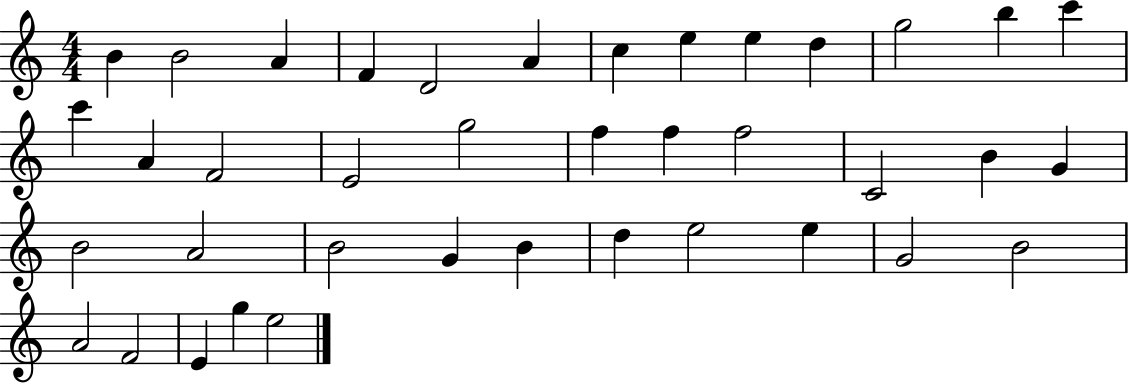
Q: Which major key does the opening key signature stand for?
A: C major